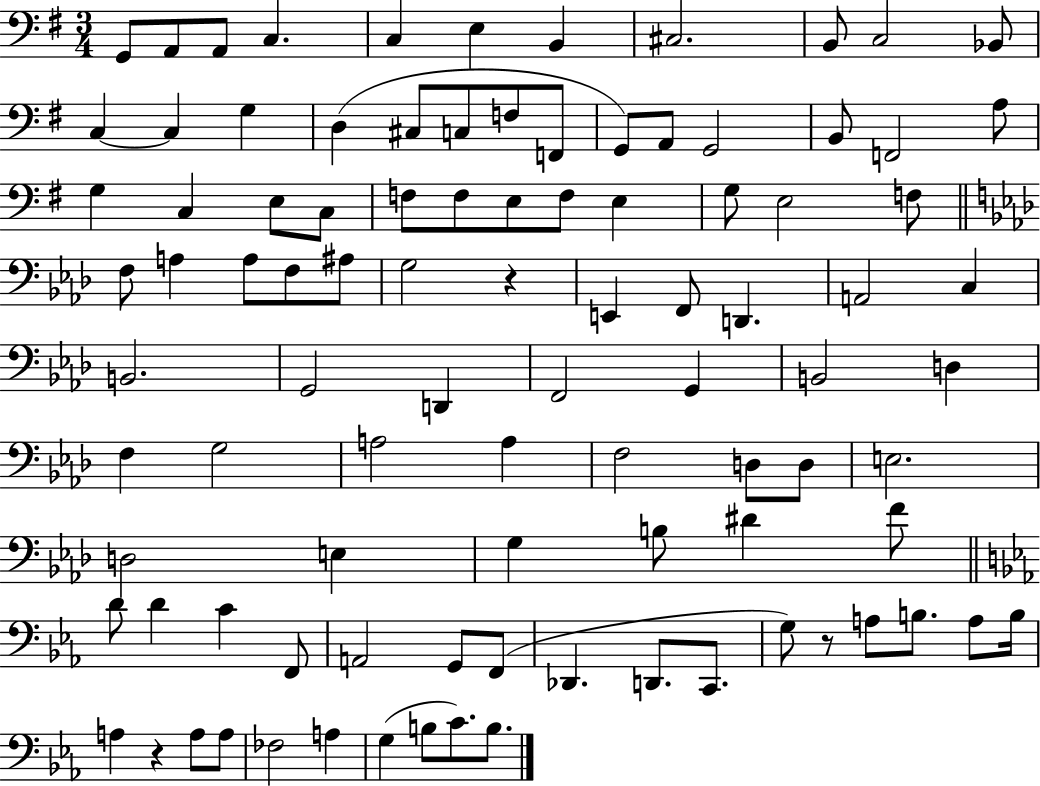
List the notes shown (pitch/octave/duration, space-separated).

G2/e A2/e A2/e C3/q. C3/q E3/q B2/q C#3/h. B2/e C3/h Bb2/e C3/q C3/q G3/q D3/q C#3/e C3/e F3/e F2/e G2/e A2/e G2/h B2/e F2/h A3/e G3/q C3/q E3/e C3/e F3/e F3/e E3/e F3/e E3/q G3/e E3/h F3/e F3/e A3/q A3/e F3/e A#3/e G3/h R/q E2/q F2/e D2/q. A2/h C3/q B2/h. G2/h D2/q F2/h G2/q B2/h D3/q F3/q G3/h A3/h A3/q F3/h D3/e D3/e E3/h. D3/h E3/q G3/q B3/e D#4/q F4/e D4/e D4/q C4/q F2/e A2/h G2/e F2/e Db2/q. D2/e. C2/e. G3/e R/e A3/e B3/e. A3/e B3/s A3/q R/q A3/e A3/e Fb3/h A3/q G3/q B3/e C4/e. B3/e.